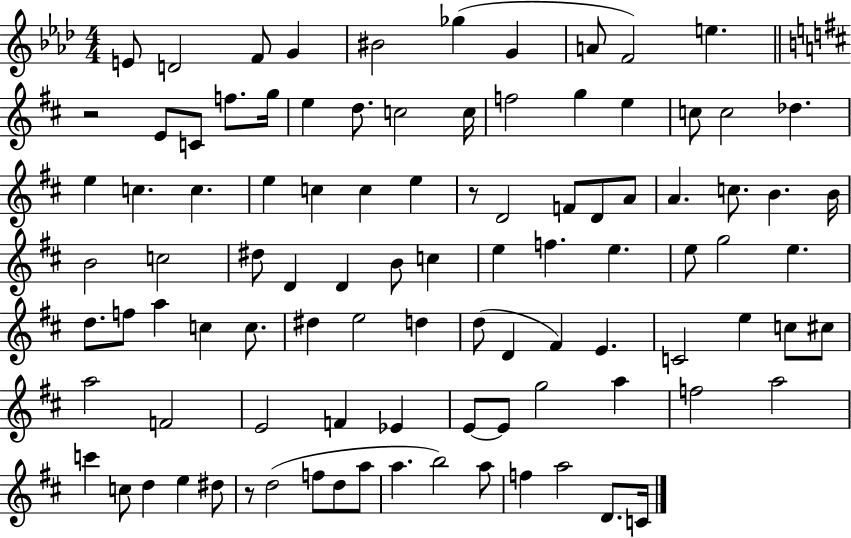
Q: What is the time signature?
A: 4/4